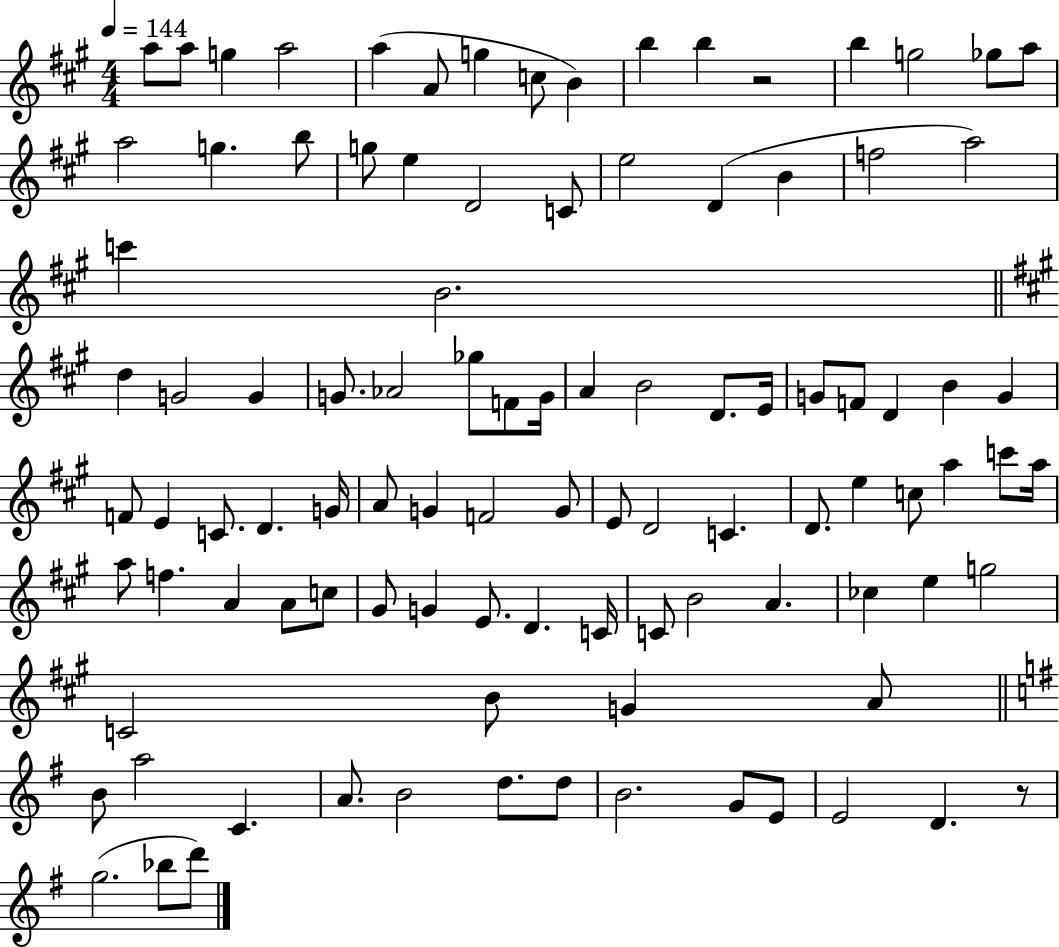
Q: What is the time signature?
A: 4/4